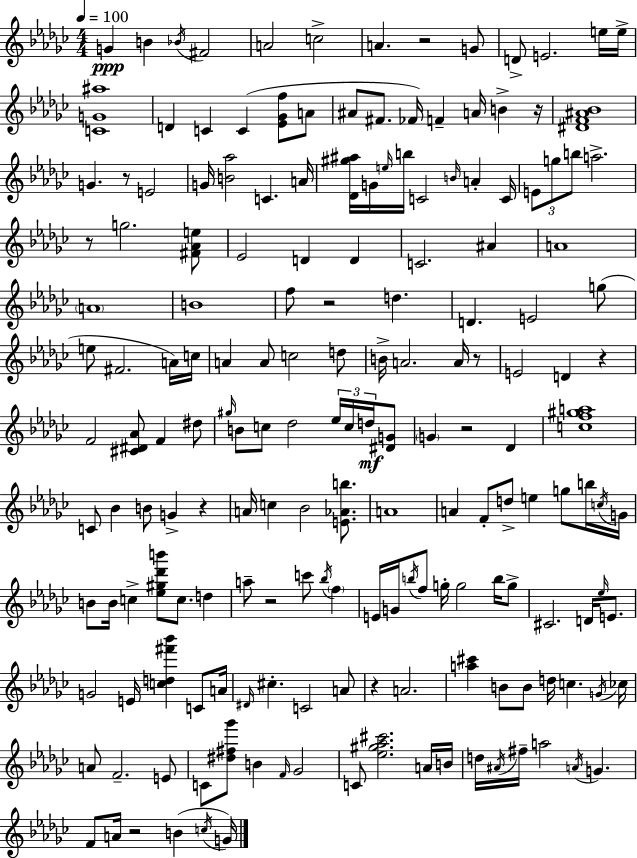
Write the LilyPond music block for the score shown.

{
  \clef treble
  \numericTimeSignature
  \time 4/4
  \key ees \minor
  \tempo 4 = 100
  g'4\ppp b'4 \acciaccatura { bes'16 } fis'2 | a'2 c''2-> | a'4. r2 g'8 | d'8-> e'2. e''16 e''16-> | \break <c' g' ais''>1 | d'4 c'4 c'4( <ees' ges' f''>8 a'8 | ais'8 fis'8. fes'16) f'4-- a'16 b'4-> r16 | <dis' f' ais' bes'>1 | \break g'4. r8 e'2 | g'16 <b' aes''>2 c'4. a'16 | <des' gis'' ais''>16 g'16 \grace { e''16 } b''16 c'2 \grace { b'16 } a'4-. c'16 | \tuplet 3/2 { e'8 g''8 b''8 } a''2.-> | \break r8 g''2. <fis' aes' e''>8 | ees'2 d'4 d'4 | c'2. ais'4 | a'1 | \break \parenthesize a'1 | b'1 | f''8 r2 d''4. | d'4. e'2 g''8( | \break e''8 fis'2. a'16) c''16 | a'4 a'8 c''2 d''8 | b'16-> a'2. a'16 r8 | e'2 d'4 r4 | \break f'2 <cis' dis' aes'>8 f'4 dis''8 | \grace { gis''16 } b'8 c''8 des''2 \tuplet 3/2 { ees''16 c''16 d''16\mf } <dis' g'>8 | \parenthesize g'4 r2 des'4 | <c'' f'' gis'' a''>1 | \break c'8 bes'4 b'8 g'4-> r4 | a'16 c''4 bes'2 <e' aes' b''>8. | a'1 | a'4 f'8-. d''8-> e''4 g''8 b''16 \acciaccatura { c''16 } g'16 | \break b'8 b'16 c''4-> <ees'' gis'' des''' b'''>8 c''8. d''4 | a''8-- r2 c'''8 \acciaccatura { bes''16 } \parenthesize f''4 | e'16 g'16 \acciaccatura { b''16 } f''8 g''16-. g''2 b''16 g''8-> | cis'2. d'16 \grace { ees''16 } e'8. | \break g'2 e'16 <c'' d'' fis''' bes'''>4 c'8 a'16 | \grace { dis'16 } cis''4.-. c'2 a'8 | r4 a'2. | <a'' cis'''>4 b'8 b'8 d''16 c''4. \acciaccatura { g'16 } ces''16 | \break a'8 f'2.-- e'8 | c'8 <dis'' fis'' ges'''>8 b'4 \grace { f'16 } ges'2 | c'8 <ees'' gis'' aes'' cis'''>2. a'16 b'16 | d''16 \acciaccatura { ais'16 } fis''16-- a''2 \acciaccatura { a'16 } g'4. | \break f'8 a'16 r2 b'4( \acciaccatura { c''16 } g'16) | \bar "|."
}